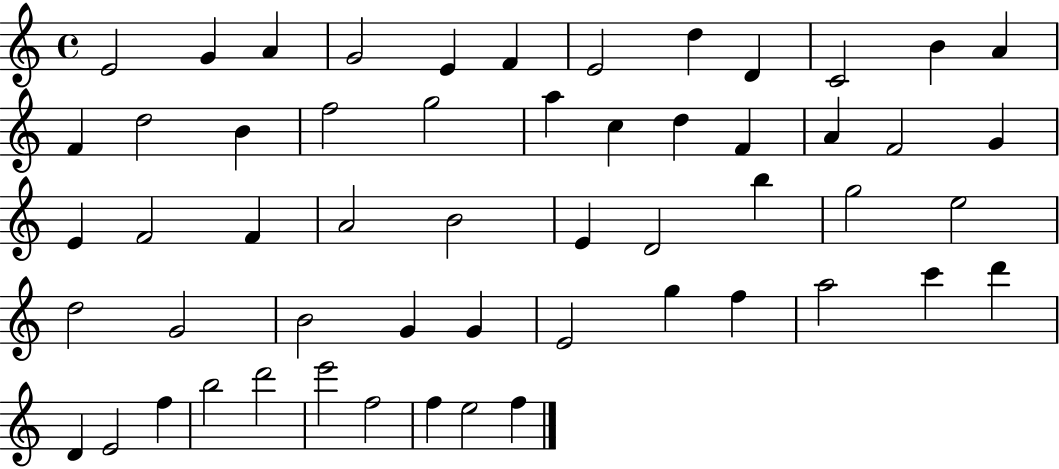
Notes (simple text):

E4/h G4/q A4/q G4/h E4/q F4/q E4/h D5/q D4/q C4/h B4/q A4/q F4/q D5/h B4/q F5/h G5/h A5/q C5/q D5/q F4/q A4/q F4/h G4/q E4/q F4/h F4/q A4/h B4/h E4/q D4/h B5/q G5/h E5/h D5/h G4/h B4/h G4/q G4/q E4/h G5/q F5/q A5/h C6/q D6/q D4/q E4/h F5/q B5/h D6/h E6/h F5/h F5/q E5/h F5/q